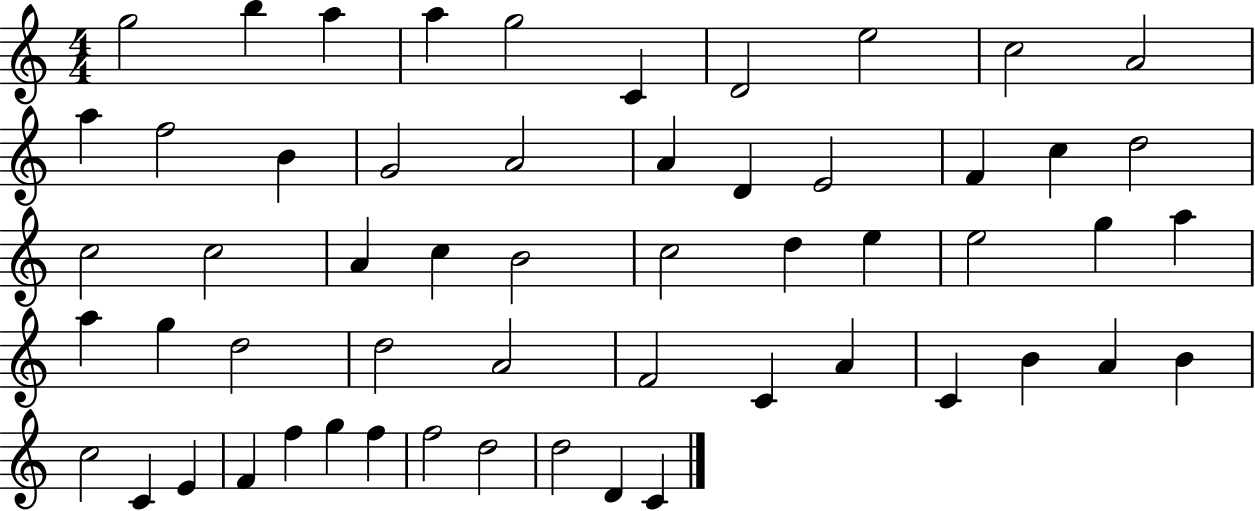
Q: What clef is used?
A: treble